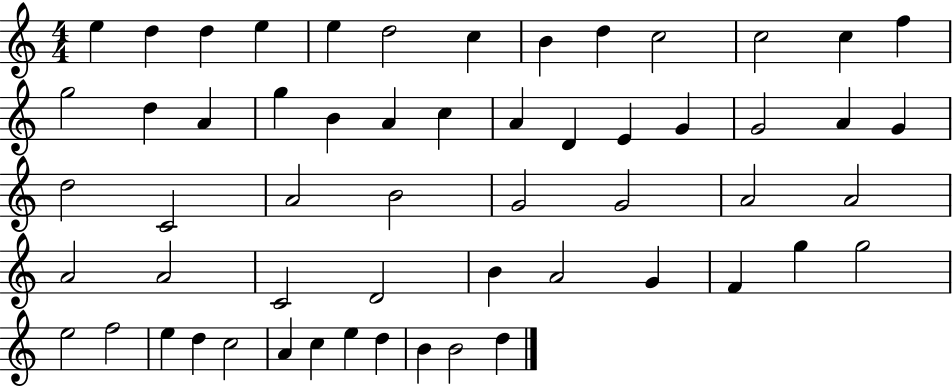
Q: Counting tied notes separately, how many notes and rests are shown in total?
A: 57